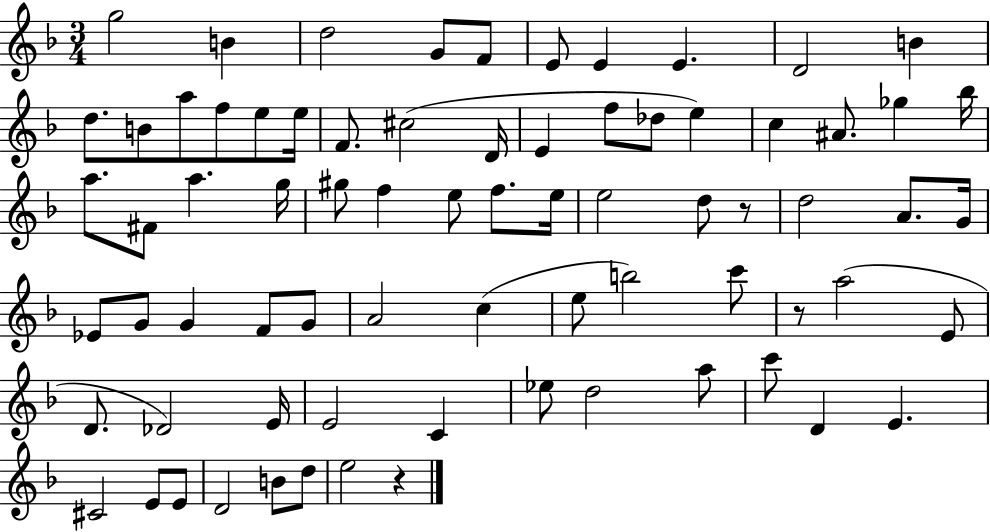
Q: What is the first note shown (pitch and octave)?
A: G5